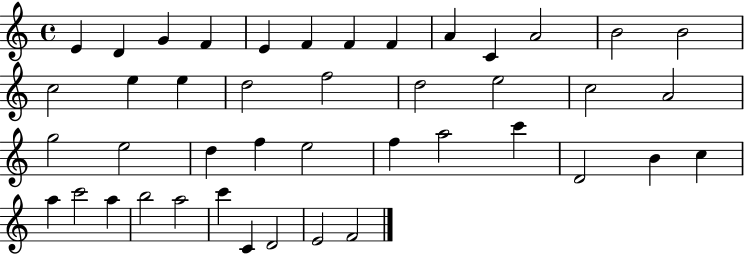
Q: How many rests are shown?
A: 0